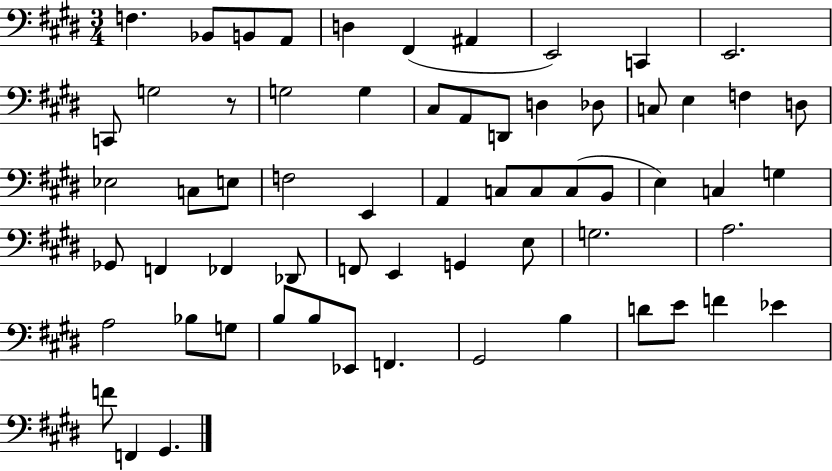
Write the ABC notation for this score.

X:1
T:
M:3/4
L:1/8
K:E clef=bass
=F,3 _B,, =B,, A,, | =D,2 (F,,2 ^A,,2 | E,,4) =C,,2 | E,,6 |
=C,, =G,4 z | =G,4 =G,2 | C, A,, =D,, =D,2 _D, | =C, E,2 =F,2 =D, |
_E,4 =C, =E, | =F,4 E,,2 | A,,2 =C, =C, (=C, B,, | E,2) =C,2 =G,2 |
_G,, =F,,2 _F,,2 _D,, | =F,, E,,2 =G,,2 E, | =G,6 | A,6 |
A,4 _B, =G, | B, B, _E,, =F,,3 | G,,4 B,2 | =D E =F2 _E2 |
=F =F,,2 G,,3 |]